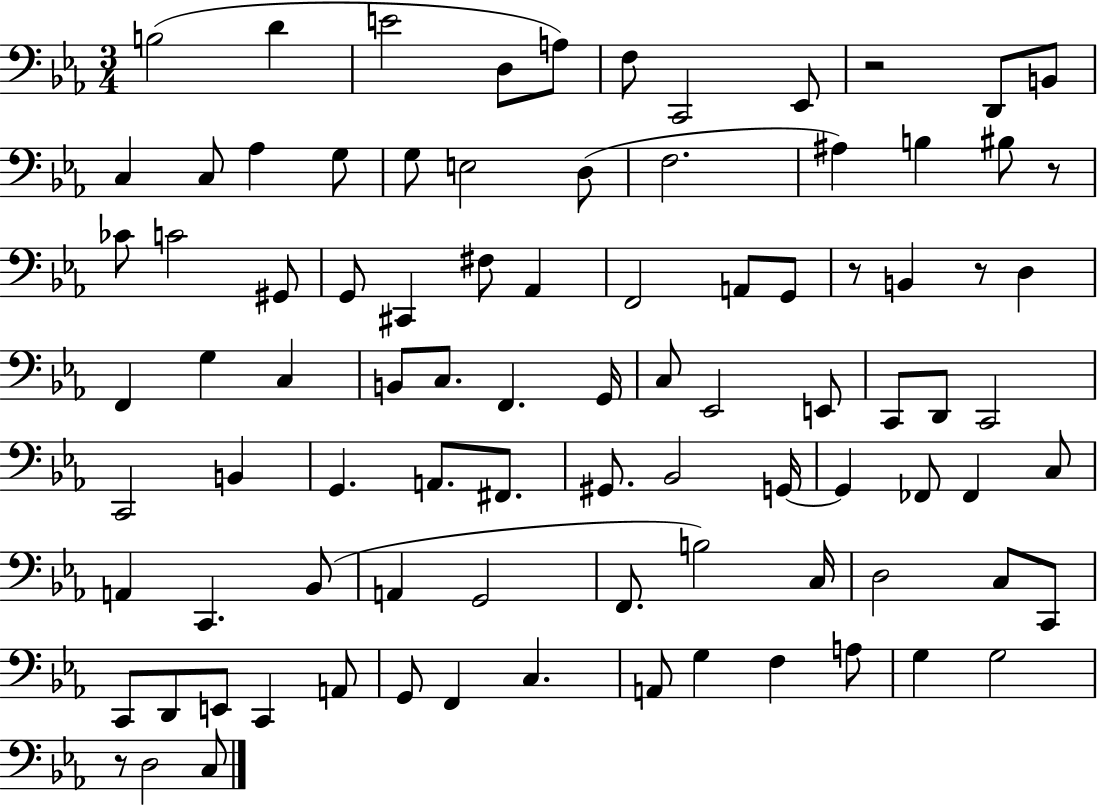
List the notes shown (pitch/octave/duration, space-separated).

B3/h D4/q E4/h D3/e A3/e F3/e C2/h Eb2/e R/h D2/e B2/e C3/q C3/e Ab3/q G3/e G3/e E3/h D3/e F3/h. A#3/q B3/q B#3/e R/e Cb4/e C4/h G#2/e G2/e C#2/q F#3/e Ab2/q F2/h A2/e G2/e R/e B2/q R/e D3/q F2/q G3/q C3/q B2/e C3/e. F2/q. G2/s C3/e Eb2/h E2/e C2/e D2/e C2/h C2/h B2/q G2/q. A2/e. F#2/e. G#2/e. Bb2/h G2/s G2/q Fb2/e Fb2/q C3/e A2/q C2/q. Bb2/e A2/q G2/h F2/e. B3/h C3/s D3/h C3/e C2/e C2/e D2/e E2/e C2/q A2/e G2/e F2/q C3/q. A2/e G3/q F3/q A3/e G3/q G3/h R/e D3/h C3/e